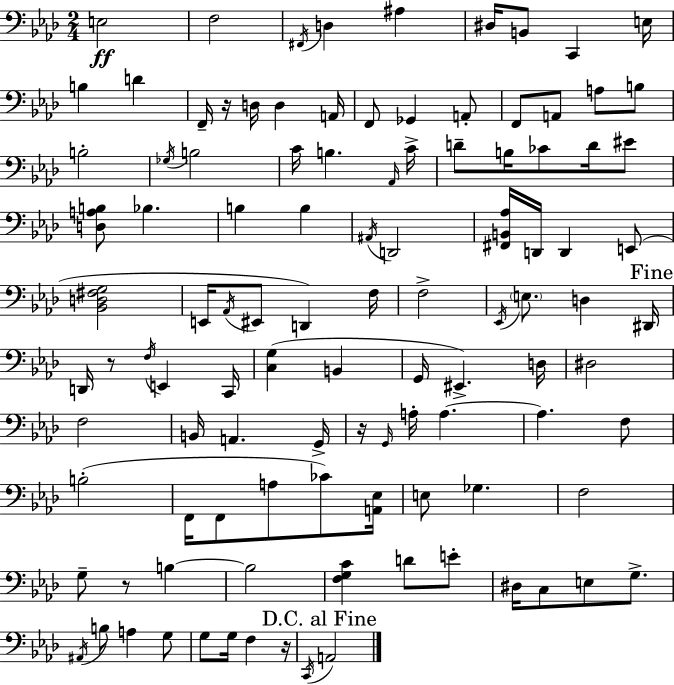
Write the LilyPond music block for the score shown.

{
  \clef bass
  \numericTimeSignature
  \time 2/4
  \key aes \major
  e2\ff | f2 | \acciaccatura { fis,16 } d4 ais4 | dis16 b,8 c,4 e16 | \break b4 d'4 | f,16-- r16 d16 d4 a,16 | f,8 ges,4 a,8-. | f,8 a,8 a8 b8 | \break b2-. | \acciaccatura { ges16 } b2 | c'16 b4. \grace { aes,16 } c'16-> | d'8-- b16 ces'8 d'16 eis'8 | \break <d a b>8 bes4. | b4 b4 | \acciaccatura { ais,16 } d,2 | <fis, b, aes>16 d,16 d,4 e,8( | \break <bes, d fis g>2 | e,16 \acciaccatura { aes,16 } eis,8 d,4) f16 | f2-> | \acciaccatura { ees,16 } \parenthesize e8. d4 dis,16 | \break \once \override Score.RehearsalMark.break-visibility = #begin-of-line-invisible \once \override Score.RehearsalMark.self-alignment-X = #RIGHT \mark "Fine" d,16 r8 \acciaccatura { f16 } e,4 c,16 | <c g>4( b,4 | g,16 eis,4.->) d16 | dis2 | \break f2 | b,16 a,4. g,16-> | r16 \grace { g,16 } a16-. a4.~ | a4. f8 | \break b2-.( | f,16 f,8 a8 ces'8) <a, ees>16 | e8 ges4. | f2 | \break g8-- r8 b4~ | b2 | <f g c'>4 d'8 e'8-. | dis16 c8 e8 g8.-> | \break \acciaccatura { ais,16 } b8 a4 g8 | g8 g16 f4 r16 | \acciaccatura { c,16 } a,2 | \once \override Score.RehearsalMark.break-visibility = #begin-of-line-invisible \once \override Score.RehearsalMark.self-alignment-X = #RIGHT \mark "D.C. al Fine" \bar "|."
}